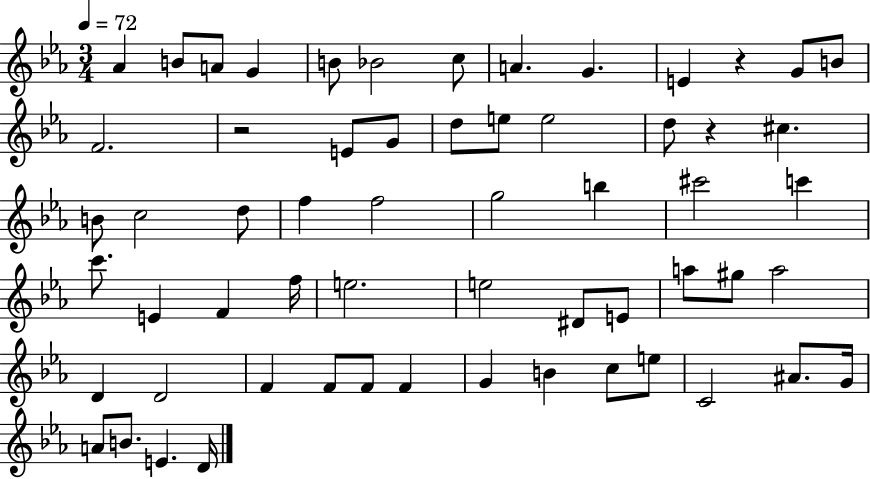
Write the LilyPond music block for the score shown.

{
  \clef treble
  \numericTimeSignature
  \time 3/4
  \key ees \major
  \tempo 4 = 72
  aes'4 b'8 a'8 g'4 | b'8 bes'2 c''8 | a'4. g'4. | e'4 r4 g'8 b'8 | \break f'2. | r2 e'8 g'8 | d''8 e''8 e''2 | d''8 r4 cis''4. | \break b'8 c''2 d''8 | f''4 f''2 | g''2 b''4 | cis'''2 c'''4 | \break c'''8. e'4 f'4 f''16 | e''2. | e''2 dis'8 e'8 | a''8 gis''8 a''2 | \break d'4 d'2 | f'4 f'8 f'8 f'4 | g'4 b'4 c''8 e''8 | c'2 ais'8. g'16 | \break a'8 b'8. e'4. d'16 | \bar "|."
}